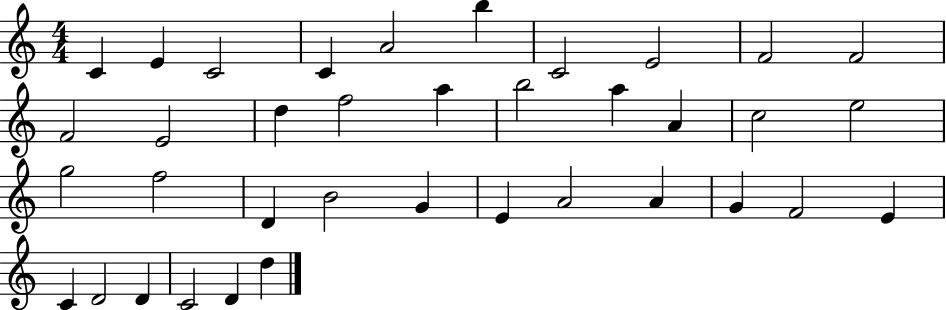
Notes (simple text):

C4/q E4/q C4/h C4/q A4/h B5/q C4/h E4/h F4/h F4/h F4/h E4/h D5/q F5/h A5/q B5/h A5/q A4/q C5/h E5/h G5/h F5/h D4/q B4/h G4/q E4/q A4/h A4/q G4/q F4/h E4/q C4/q D4/h D4/q C4/h D4/q D5/q